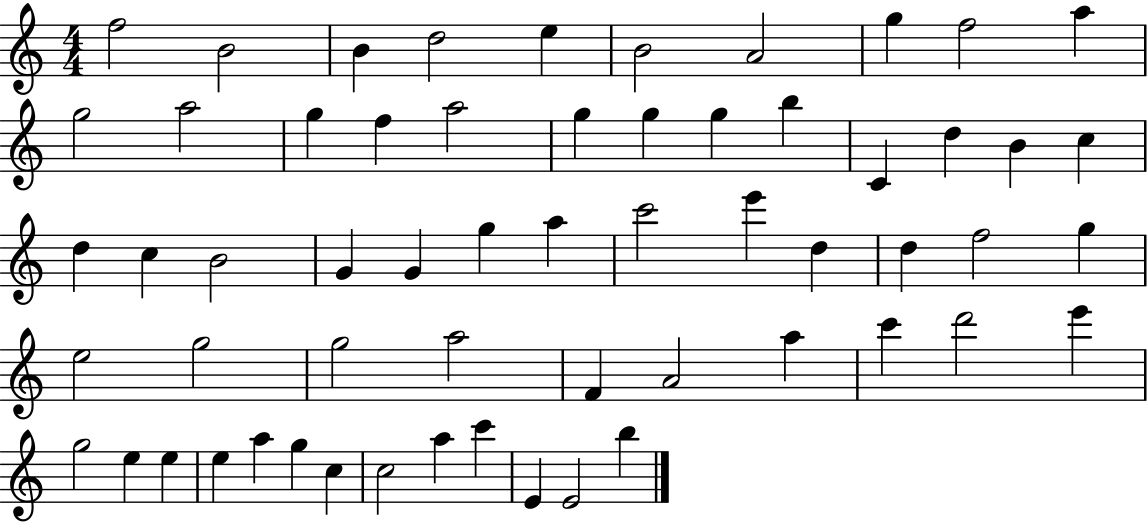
F5/h B4/h B4/q D5/h E5/q B4/h A4/h G5/q F5/h A5/q G5/h A5/h G5/q F5/q A5/h G5/q G5/q G5/q B5/q C4/q D5/q B4/q C5/q D5/q C5/q B4/h G4/q G4/q G5/q A5/q C6/h E6/q D5/q D5/q F5/h G5/q E5/h G5/h G5/h A5/h F4/q A4/h A5/q C6/q D6/h E6/q G5/h E5/q E5/q E5/q A5/q G5/q C5/q C5/h A5/q C6/q E4/q E4/h B5/q